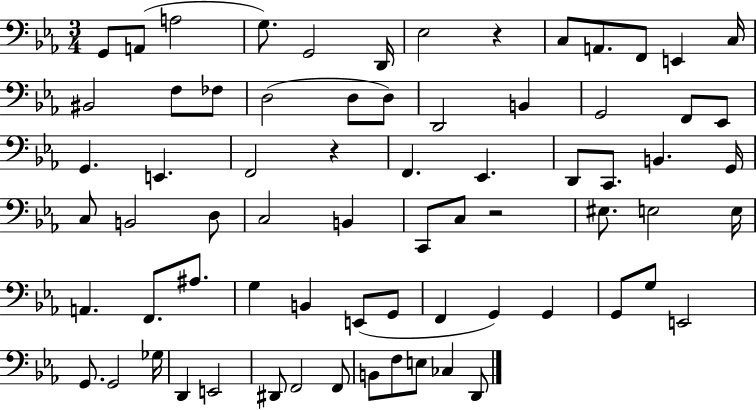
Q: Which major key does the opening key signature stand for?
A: Eb major